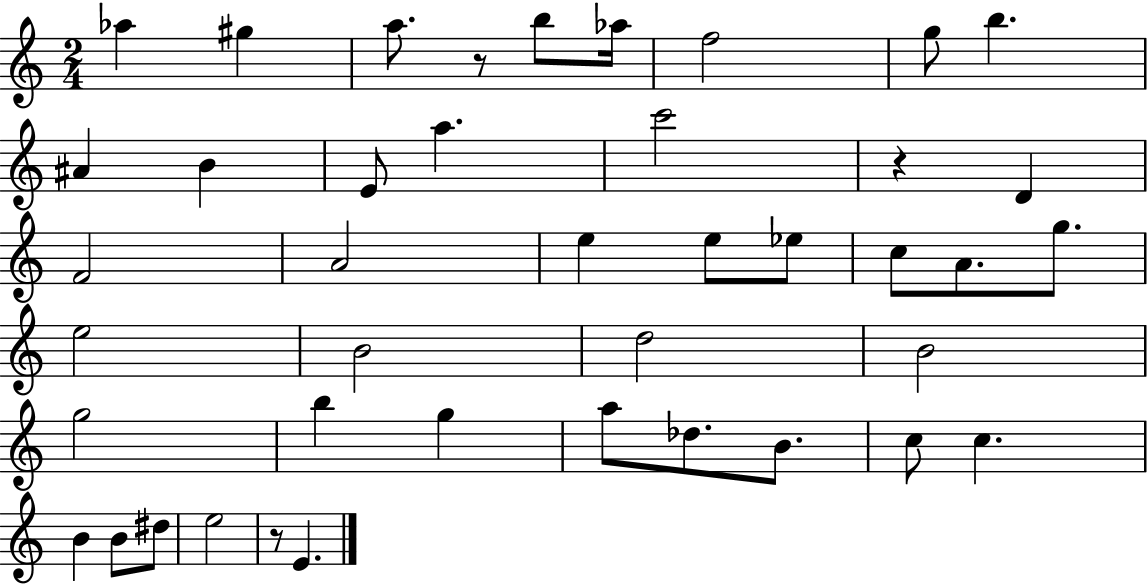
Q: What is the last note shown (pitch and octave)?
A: E4